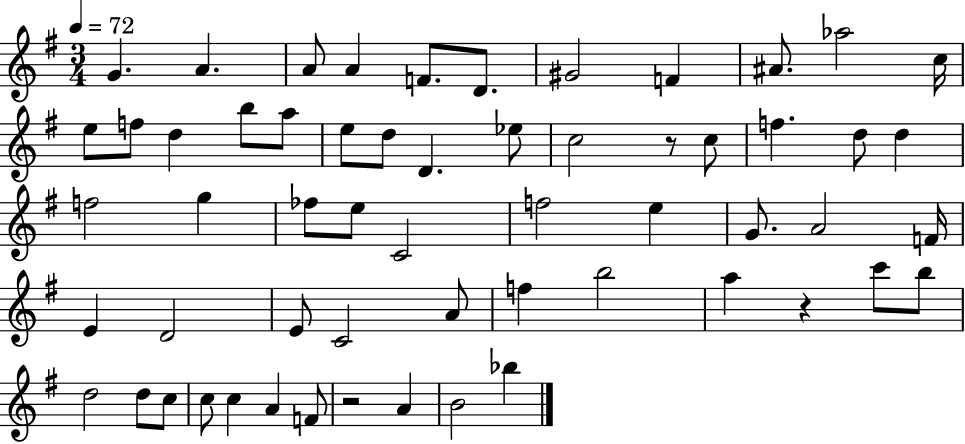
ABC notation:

X:1
T:
M:3/4
L:1/8
Q:1/4=72
K:G
G3 A3 | A A2 =F3/2 D3/2 | ^G4 =F2 | ^A3/2 _a4 c/2 |
e =f d2 b a | e d D3 _e | c4 z c | =f3 d d2 |
=f4 g2 | _f e C4 | =f4 e2 | G3/2 A4 =F/2 |
E2 D4 | E C4 A | =f2 b4 | a2 z2 c' b |
d4 d c | c c2 A2 =F | z4 A2 | B4 _b2 |]